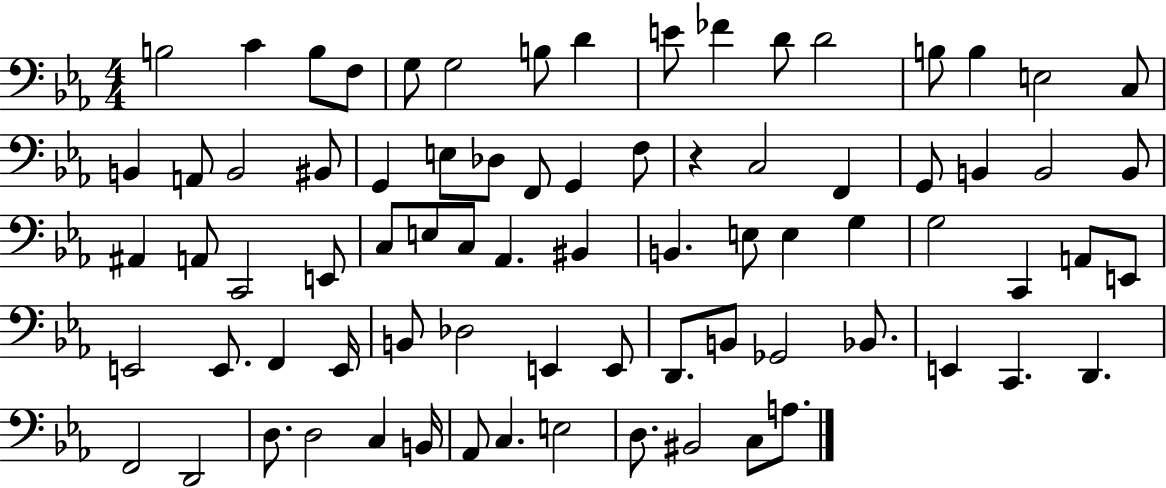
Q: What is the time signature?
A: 4/4